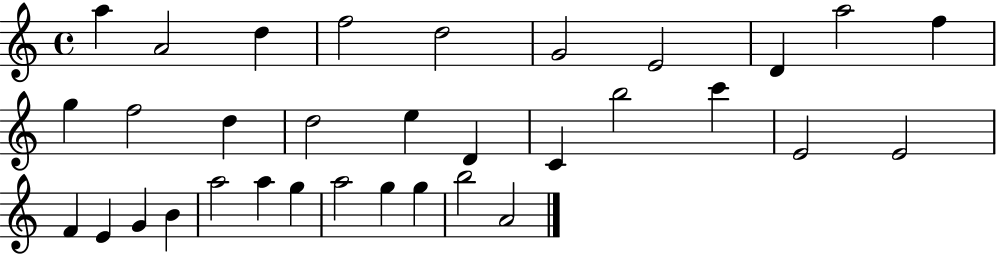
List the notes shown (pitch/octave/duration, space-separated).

A5/q A4/h D5/q F5/h D5/h G4/h E4/h D4/q A5/h F5/q G5/q F5/h D5/q D5/h E5/q D4/q C4/q B5/h C6/q E4/h E4/h F4/q E4/q G4/q B4/q A5/h A5/q G5/q A5/h G5/q G5/q B5/h A4/h